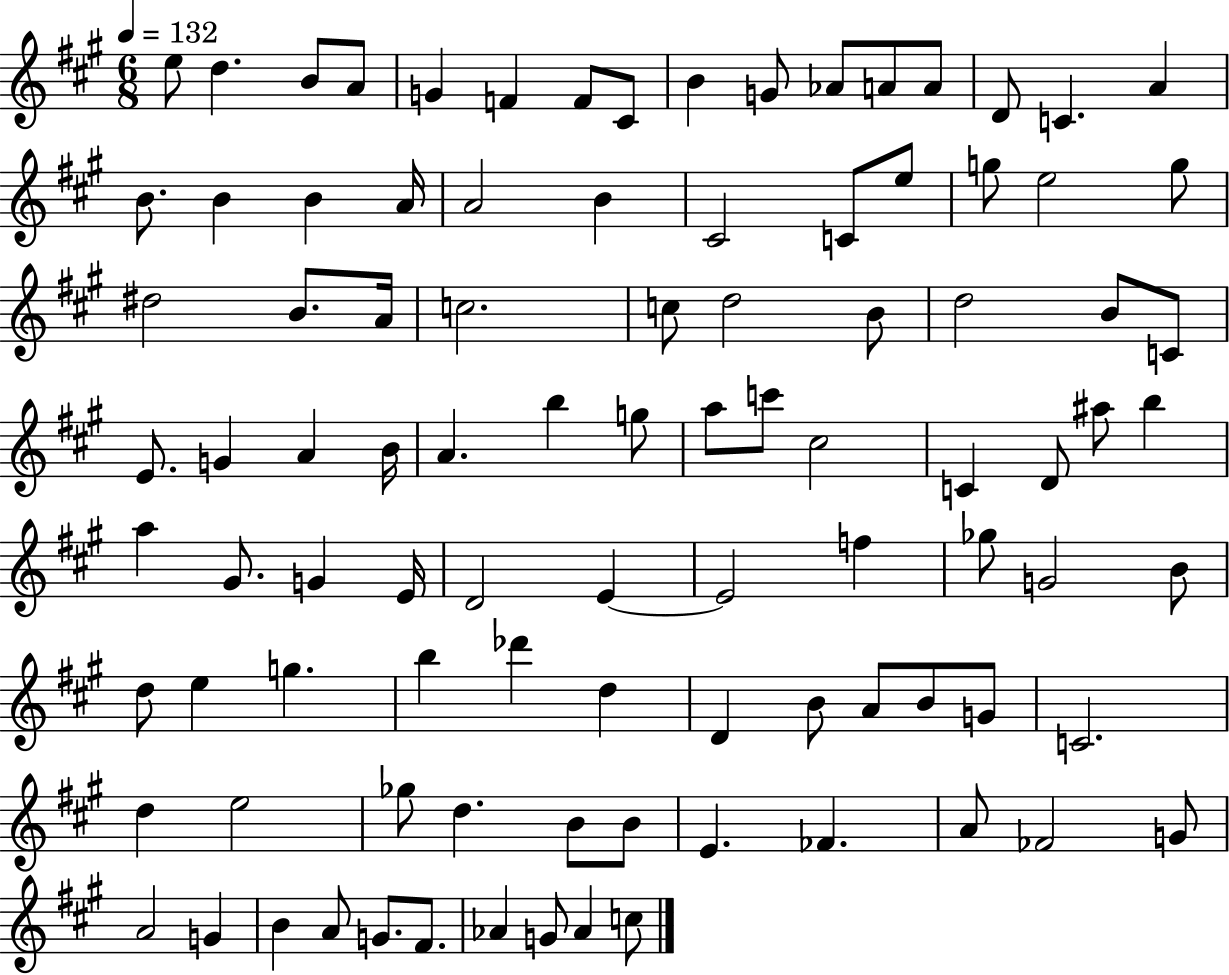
{
  \clef treble
  \numericTimeSignature
  \time 6/8
  \key a \major
  \tempo 4 = 132
  e''8 d''4. b'8 a'8 | g'4 f'4 f'8 cis'8 | b'4 g'8 aes'8 a'8 a'8 | d'8 c'4. a'4 | \break b'8. b'4 b'4 a'16 | a'2 b'4 | cis'2 c'8 e''8 | g''8 e''2 g''8 | \break dis''2 b'8. a'16 | c''2. | c''8 d''2 b'8 | d''2 b'8 c'8 | \break e'8. g'4 a'4 b'16 | a'4. b''4 g''8 | a''8 c'''8 cis''2 | c'4 d'8 ais''8 b''4 | \break a''4 gis'8. g'4 e'16 | d'2 e'4~ | e'2 f''4 | ges''8 g'2 b'8 | \break d''8 e''4 g''4. | b''4 des'''4 d''4 | d'4 b'8 a'8 b'8 g'8 | c'2. | \break d''4 e''2 | ges''8 d''4. b'8 b'8 | e'4. fes'4. | a'8 fes'2 g'8 | \break a'2 g'4 | b'4 a'8 g'8. fis'8. | aes'4 g'8 aes'4 c''8 | \bar "|."
}